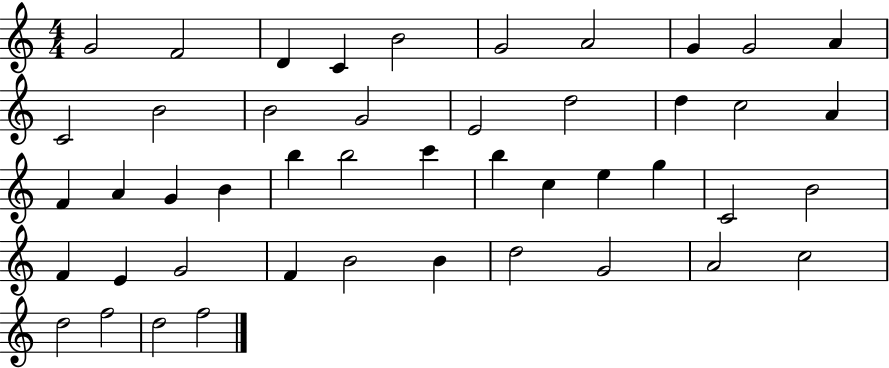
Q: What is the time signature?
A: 4/4